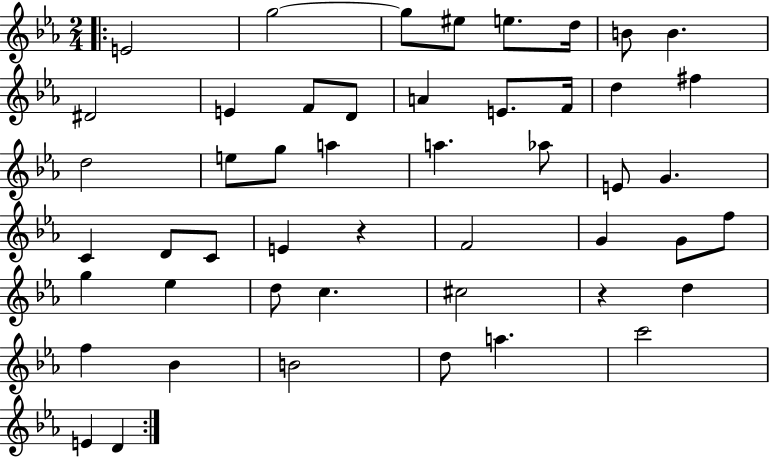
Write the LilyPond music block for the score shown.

{
  \clef treble
  \numericTimeSignature
  \time 2/4
  \key ees \major
  \repeat volta 2 { \bar ".|:" e'2 | g''2~ | g''8 eis''8 e''8. d''16 | b'8 b'4. | \break dis'2 | e'4 f'8 d'8 | a'4 e'8. f'16 | d''4 fis''4 | \break d''2 | e''8 g''8 a''4 | a''4. aes''8 | e'8 g'4. | \break c'4 d'8 c'8 | e'4 r4 | f'2 | g'4 g'8 f''8 | \break g''4 ees''4 | d''8 c''4. | cis''2 | r4 d''4 | \break f''4 bes'4 | b'2 | d''8 a''4. | c'''2 | \break e'4 d'4 | }
}